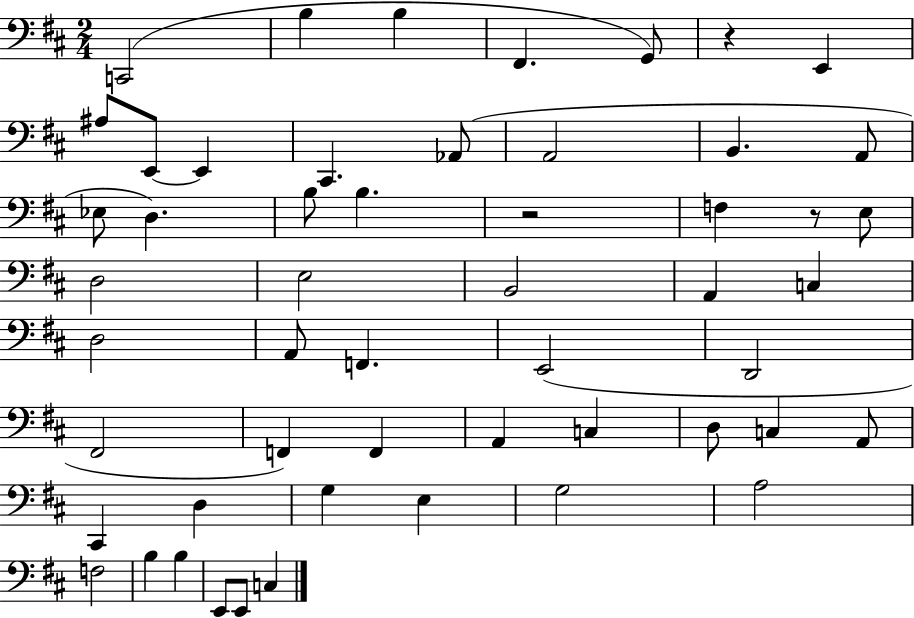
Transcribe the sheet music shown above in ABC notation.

X:1
T:
M:2/4
L:1/8
K:D clef=bass
(=C,,4 | B,2 B,2 | F,,3 G,,) | z2 E,,2 |
^A, E,,- E,,2 | C,,3 (_A,, | A,,4 | B,,3 A,, |
_E, D,3) | B, B,3 | z4 | =F,2 z E, |
D,4 | E,4 | B,,4 | A,,2 =C,2 |
D,4 | A,, =F,,3 | (E,,4 | D,,4 |
F,,4 | =F,,2) =F,,2 | A,,2 =C,2 | D, =C,2 A,, |
C,,2 D,2 | G,2 E,2 | G,4 | A,4 |
=F,4 | B,2 B,2 | E,, E,, =C,2 |]